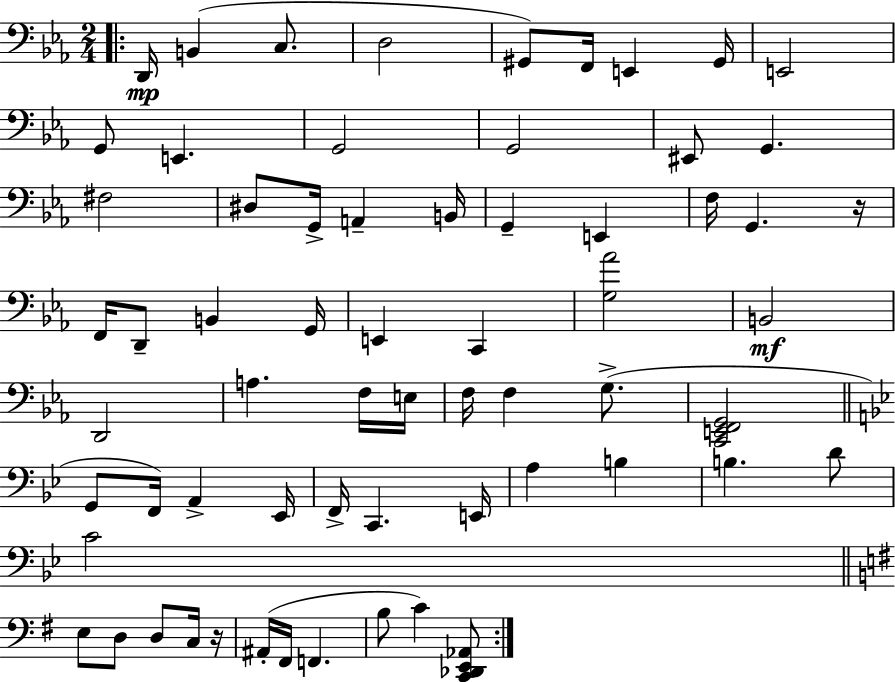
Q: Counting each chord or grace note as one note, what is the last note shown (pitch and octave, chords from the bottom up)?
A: [C2,Db2,E2,Ab2]